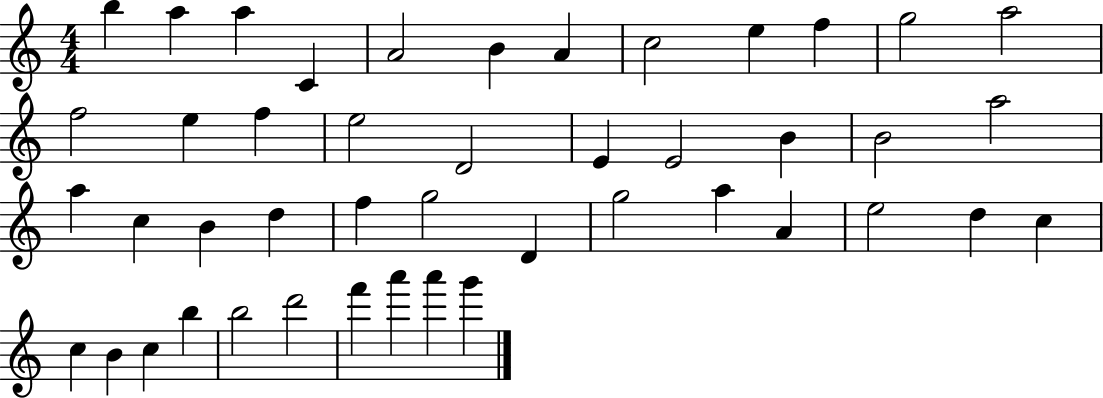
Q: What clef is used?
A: treble